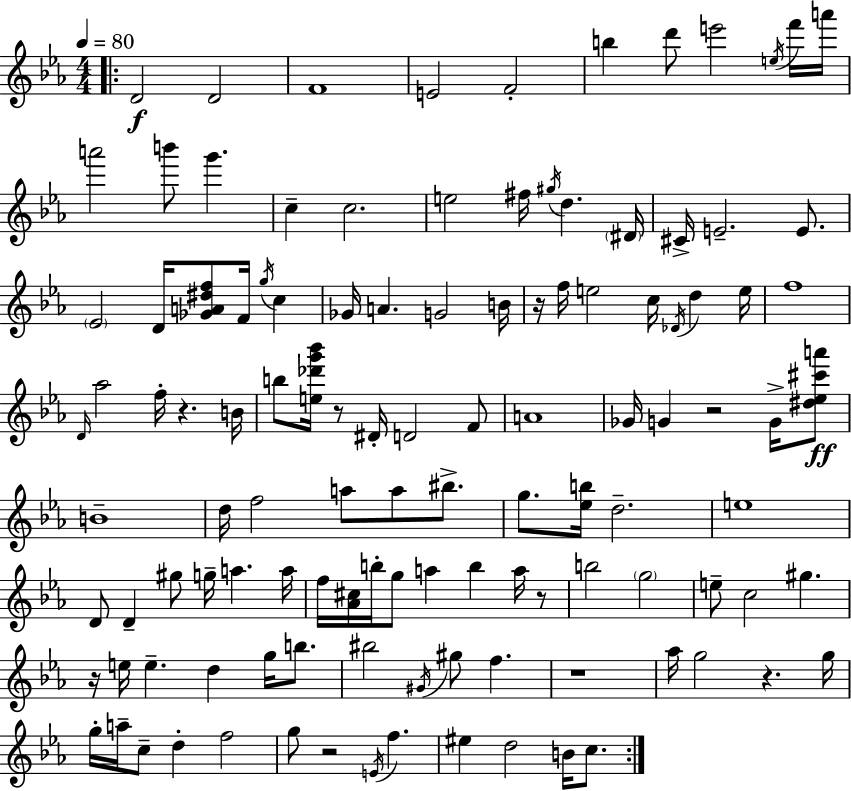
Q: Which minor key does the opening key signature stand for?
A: C minor